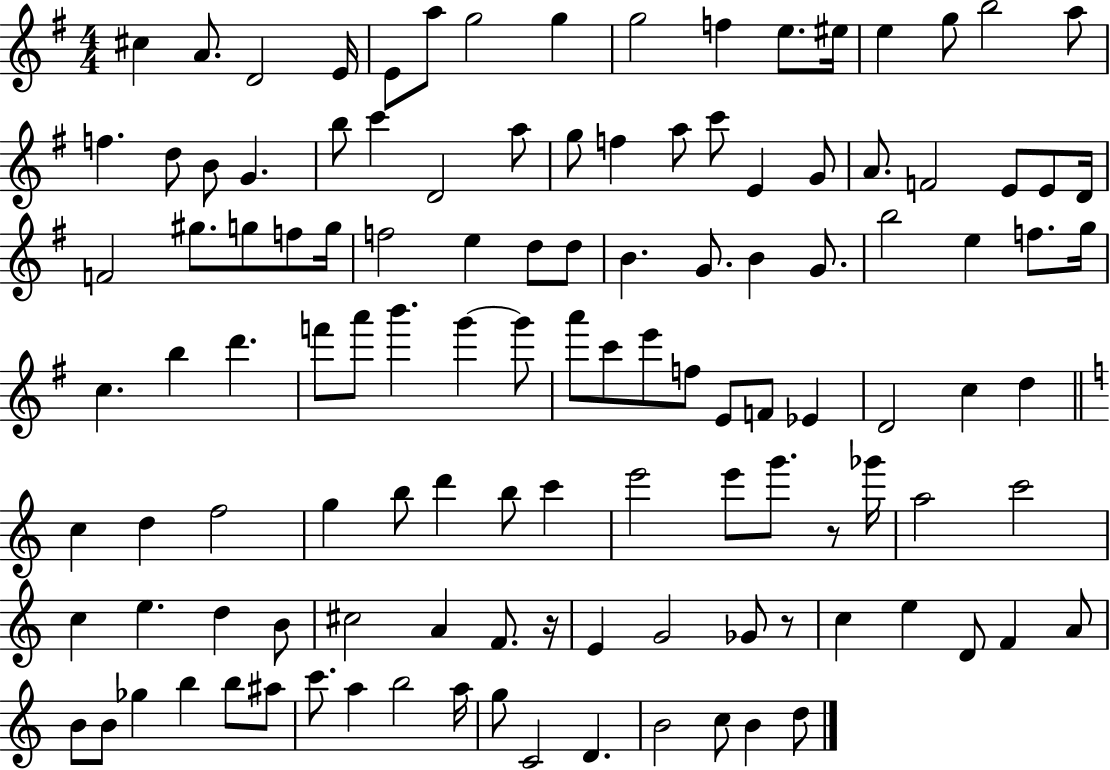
C#5/q A4/e. D4/h E4/s E4/e A5/e G5/h G5/q G5/h F5/q E5/e. E#5/s E5/q G5/e B5/h A5/e F5/q. D5/e B4/e G4/q. B5/e C6/q D4/h A5/e G5/e F5/q A5/e C6/e E4/q G4/e A4/e. F4/h E4/e E4/e D4/s F4/h G#5/e. G5/e F5/e G5/s F5/h E5/q D5/e D5/e B4/q. G4/e. B4/q G4/e. B5/h E5/q F5/e. G5/s C5/q. B5/q D6/q. F6/e A6/e B6/q. G6/q G6/e A6/e C6/e E6/e F5/e E4/e F4/e Eb4/q D4/h C5/q D5/q C5/q D5/q F5/h G5/q B5/e D6/q B5/e C6/q E6/h E6/e G6/e. R/e Gb6/s A5/h C6/h C5/q E5/q. D5/q B4/e C#5/h A4/q F4/e. R/s E4/q G4/h Gb4/e R/e C5/q E5/q D4/e F4/q A4/e B4/e B4/e Gb5/q B5/q B5/e A#5/e C6/e. A5/q B5/h A5/s G5/e C4/h D4/q. B4/h C5/e B4/q D5/e